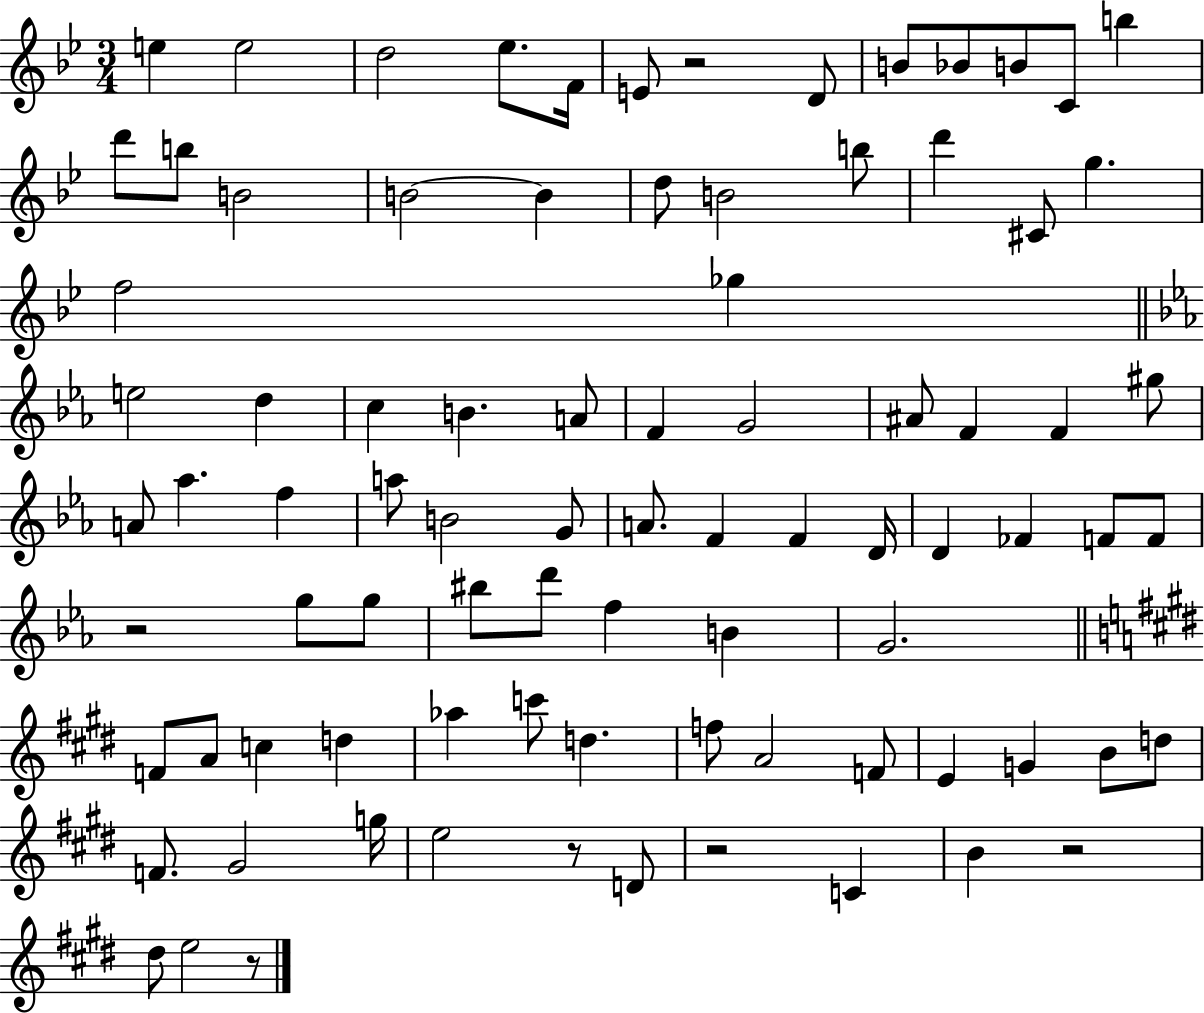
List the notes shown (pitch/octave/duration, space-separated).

E5/q E5/h D5/h Eb5/e. F4/s E4/e R/h D4/e B4/e Bb4/e B4/e C4/e B5/q D6/e B5/e B4/h B4/h B4/q D5/e B4/h B5/e D6/q C#4/e G5/q. F5/h Gb5/q E5/h D5/q C5/q B4/q. A4/e F4/q G4/h A#4/e F4/q F4/q G#5/e A4/e Ab5/q. F5/q A5/e B4/h G4/e A4/e. F4/q F4/q D4/s D4/q Fb4/q F4/e F4/e R/h G5/e G5/e B#5/e D6/e F5/q B4/q G4/h. F4/e A4/e C5/q D5/q Ab5/q C6/e D5/q. F5/e A4/h F4/e E4/q G4/q B4/e D5/e F4/e. G#4/h G5/s E5/h R/e D4/e R/h C4/q B4/q R/h D#5/e E5/h R/e